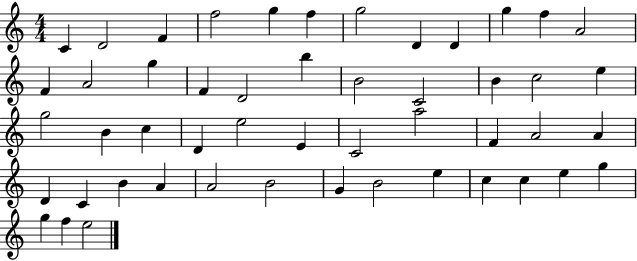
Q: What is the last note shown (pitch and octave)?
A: E5